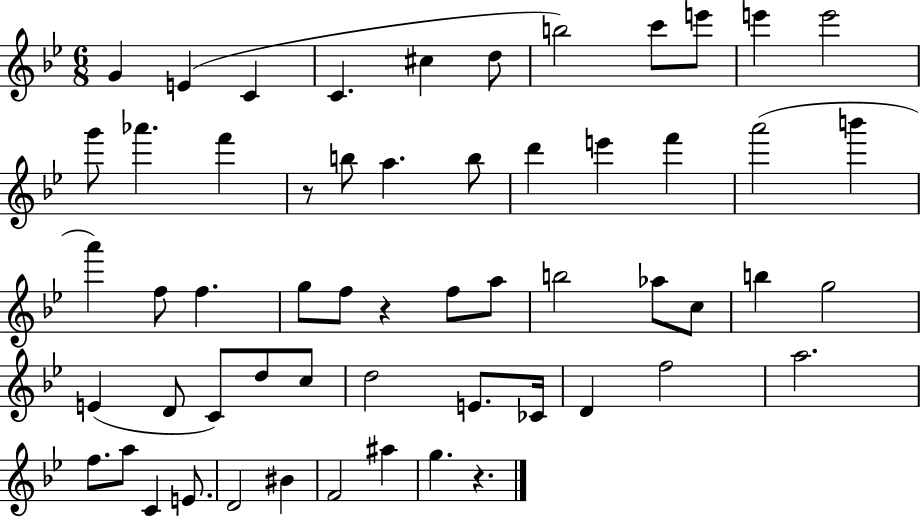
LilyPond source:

{
  \clef treble
  \numericTimeSignature
  \time 6/8
  \key bes \major
  g'4 e'4( c'4 | c'4. cis''4 d''8 | b''2) c'''8 e'''8 | e'''4 e'''2 | \break g'''8 aes'''4. f'''4 | r8 b''8 a''4. b''8 | d'''4 e'''4 f'''4 | a'''2( b'''4 | \break a'''4) f''8 f''4. | g''8 f''8 r4 f''8 a''8 | b''2 aes''8 c''8 | b''4 g''2 | \break e'4( d'8 c'8) d''8 c''8 | d''2 e'8. ces'16 | d'4 f''2 | a''2. | \break f''8. a''8 c'4 e'8. | d'2 bis'4 | f'2 ais''4 | g''4. r4. | \break \bar "|."
}